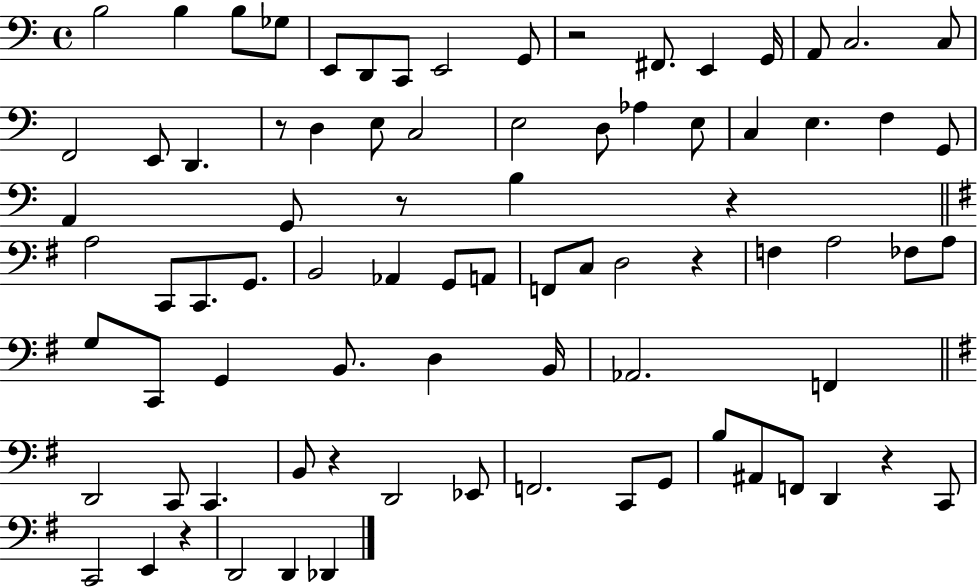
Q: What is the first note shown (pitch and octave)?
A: B3